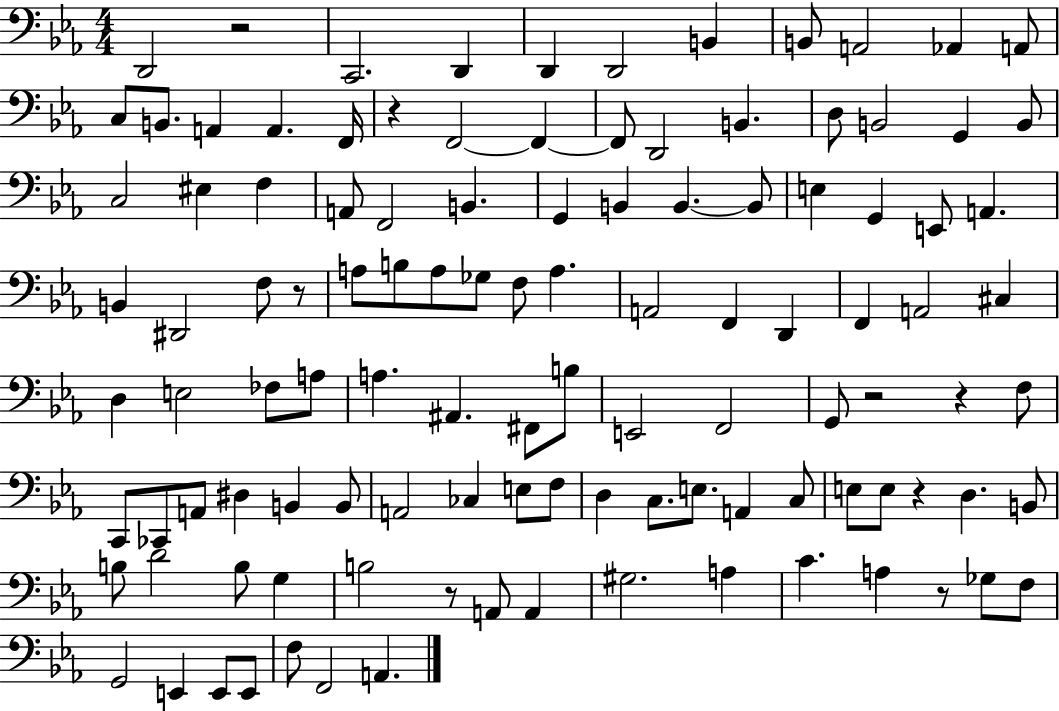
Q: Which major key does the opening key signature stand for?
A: Eb major